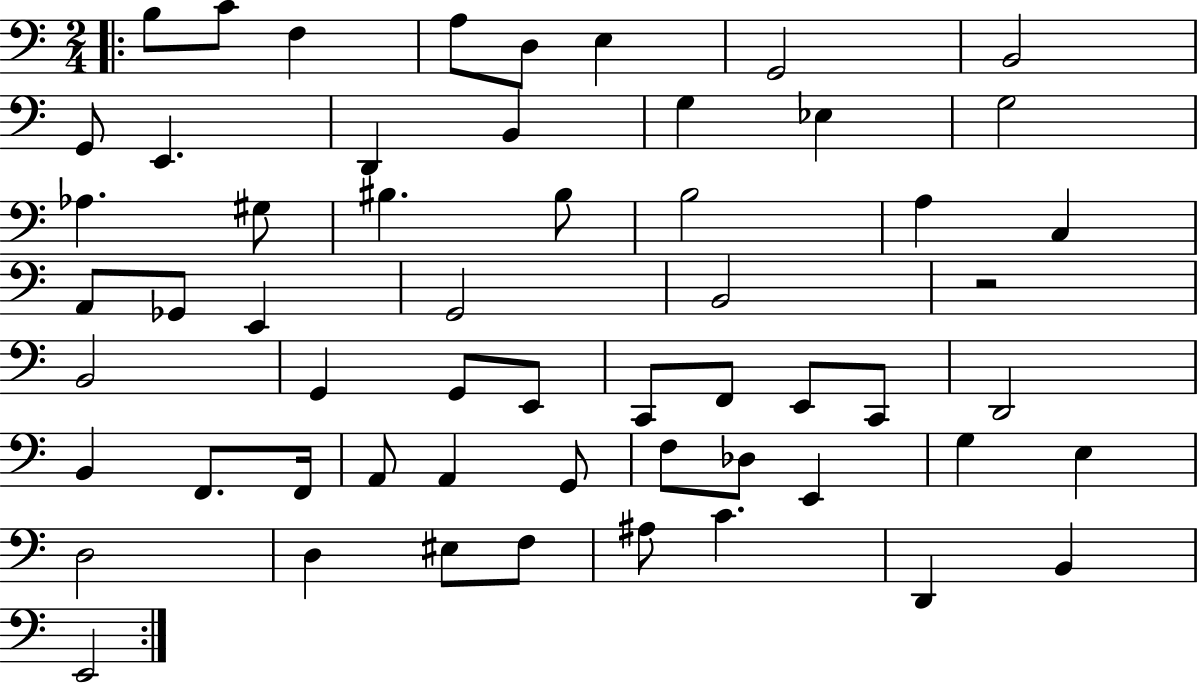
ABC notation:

X:1
T:
M:2/4
L:1/8
K:C clef=bass
|: B, C F,2 | A, D, E,2 | G,,4 | B,,4 |
G,, E,,3 | D,,2 B,,2 | G,2 _E,2 | G,4 |
_A,3 ^G, | ^B,3 ^B, | B,4 | A,2 C,2 |
A,, _G,, E,,2 | G,,4 | B,,4 | z4 |
B,,4 | G,,2 G,, E,, | C,, F,, E,, C,, | D,,4 |
B,,2 F,,3/2 F,,/2 | A,, A,,2 G,, | F, _D, E,,2 | G,2 E,2 |
D,4 | D,2 ^E, F, | ^A, C3 | D,,2 B,,2 |
E,,4 :|